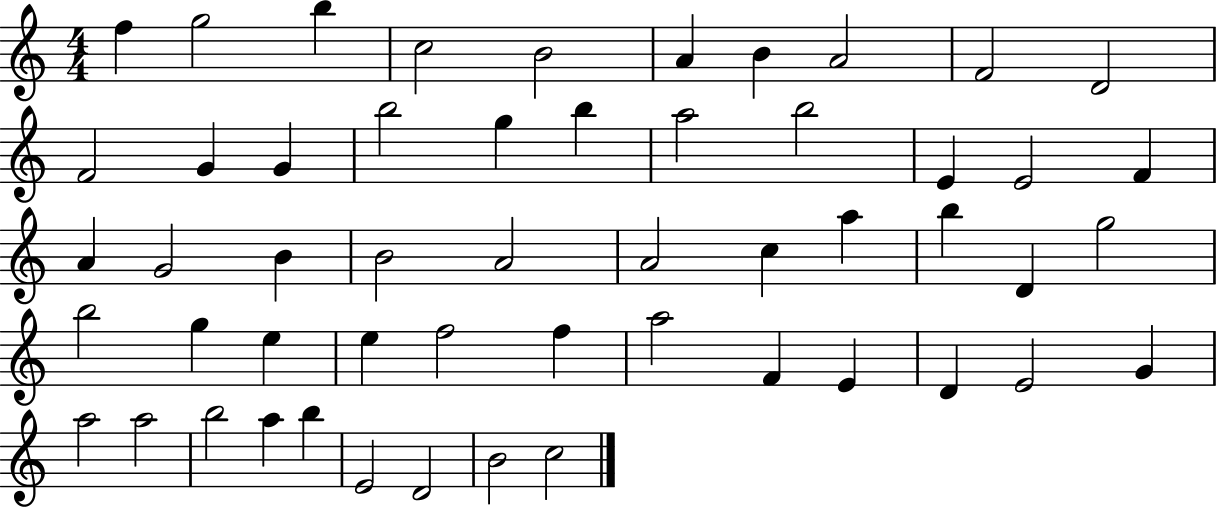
{
  \clef treble
  \numericTimeSignature
  \time 4/4
  \key c \major
  f''4 g''2 b''4 | c''2 b'2 | a'4 b'4 a'2 | f'2 d'2 | \break f'2 g'4 g'4 | b''2 g''4 b''4 | a''2 b''2 | e'4 e'2 f'4 | \break a'4 g'2 b'4 | b'2 a'2 | a'2 c''4 a''4 | b''4 d'4 g''2 | \break b''2 g''4 e''4 | e''4 f''2 f''4 | a''2 f'4 e'4 | d'4 e'2 g'4 | \break a''2 a''2 | b''2 a''4 b''4 | e'2 d'2 | b'2 c''2 | \break \bar "|."
}